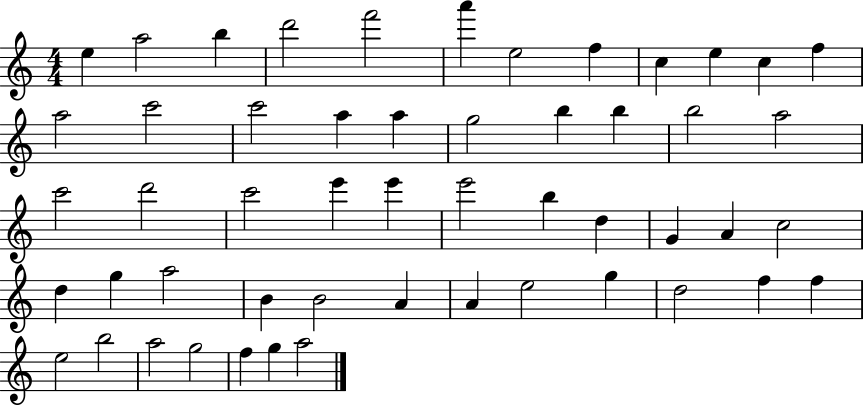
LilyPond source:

{
  \clef treble
  \numericTimeSignature
  \time 4/4
  \key c \major
  e''4 a''2 b''4 | d'''2 f'''2 | a'''4 e''2 f''4 | c''4 e''4 c''4 f''4 | \break a''2 c'''2 | c'''2 a''4 a''4 | g''2 b''4 b''4 | b''2 a''2 | \break c'''2 d'''2 | c'''2 e'''4 e'''4 | e'''2 b''4 d''4 | g'4 a'4 c''2 | \break d''4 g''4 a''2 | b'4 b'2 a'4 | a'4 e''2 g''4 | d''2 f''4 f''4 | \break e''2 b''2 | a''2 g''2 | f''4 g''4 a''2 | \bar "|."
}